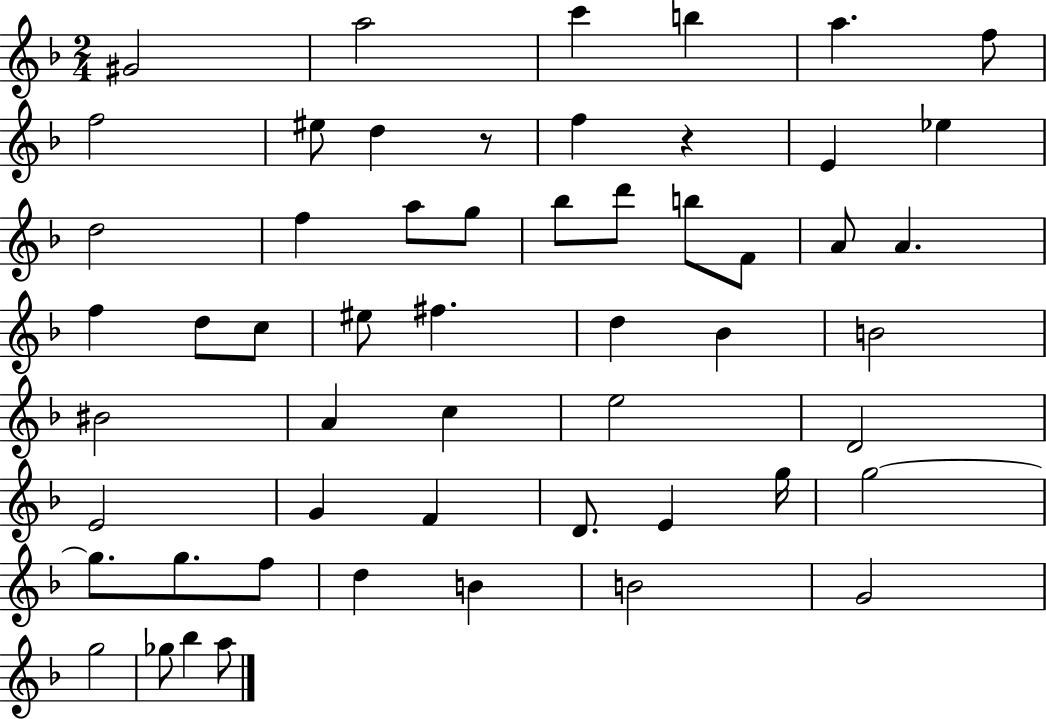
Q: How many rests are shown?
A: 2